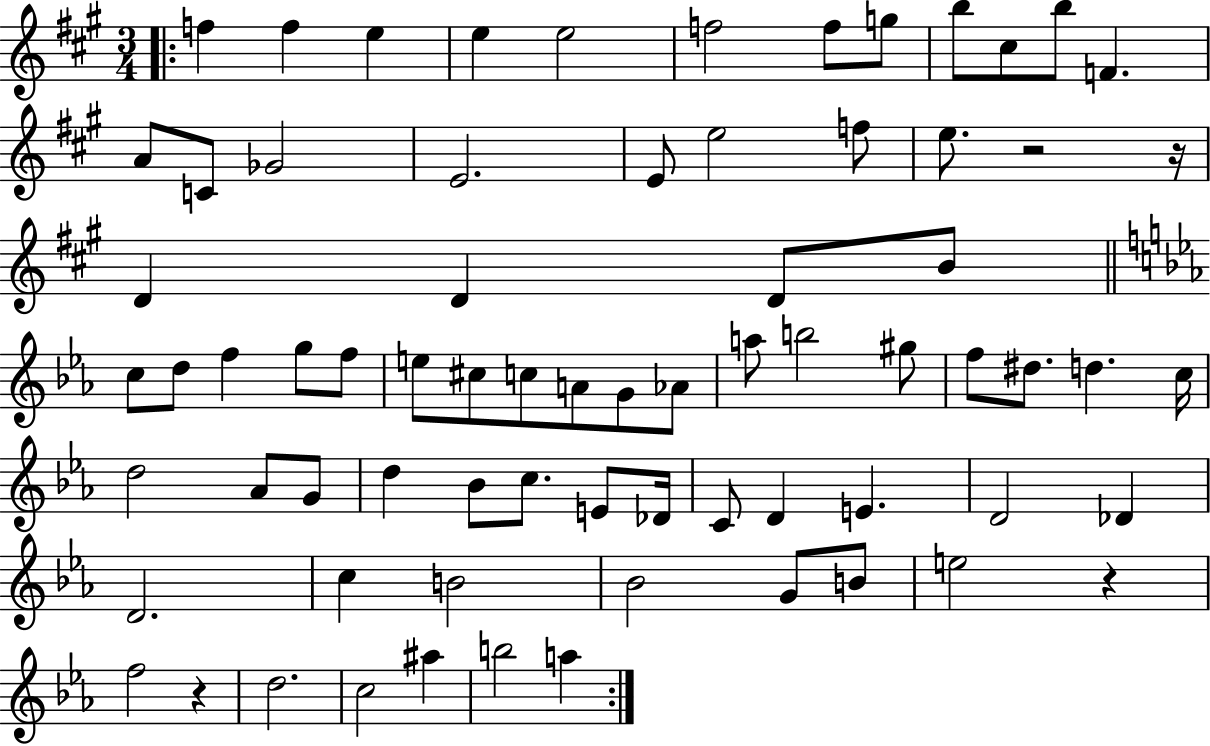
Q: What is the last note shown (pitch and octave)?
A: A5